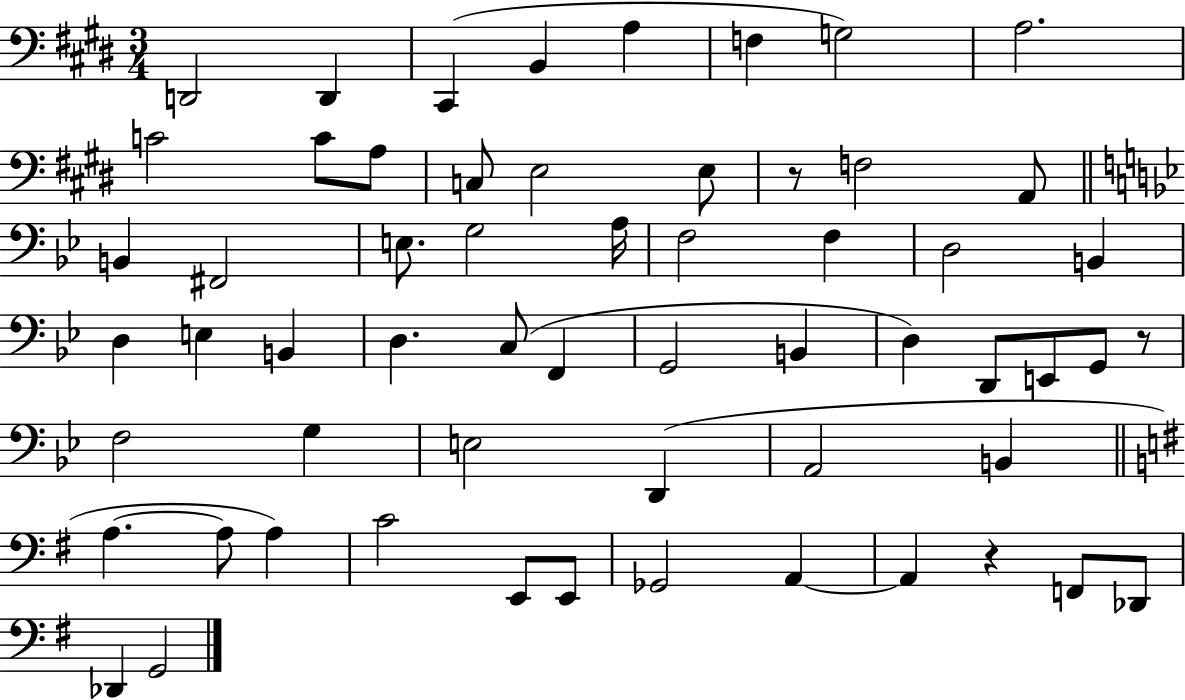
D2/h D2/q C#2/q B2/q A3/q F3/q G3/h A3/h. C4/h C4/e A3/e C3/e E3/h E3/e R/e F3/h A2/e B2/q F#2/h E3/e. G3/h A3/s F3/h F3/q D3/h B2/q D3/q E3/q B2/q D3/q. C3/e F2/q G2/h B2/q D3/q D2/e E2/e G2/e R/e F3/h G3/q E3/h D2/q A2/h B2/q A3/q. A3/e A3/q C4/h E2/e E2/e Gb2/h A2/q A2/q R/q F2/e Db2/e Db2/q G2/h